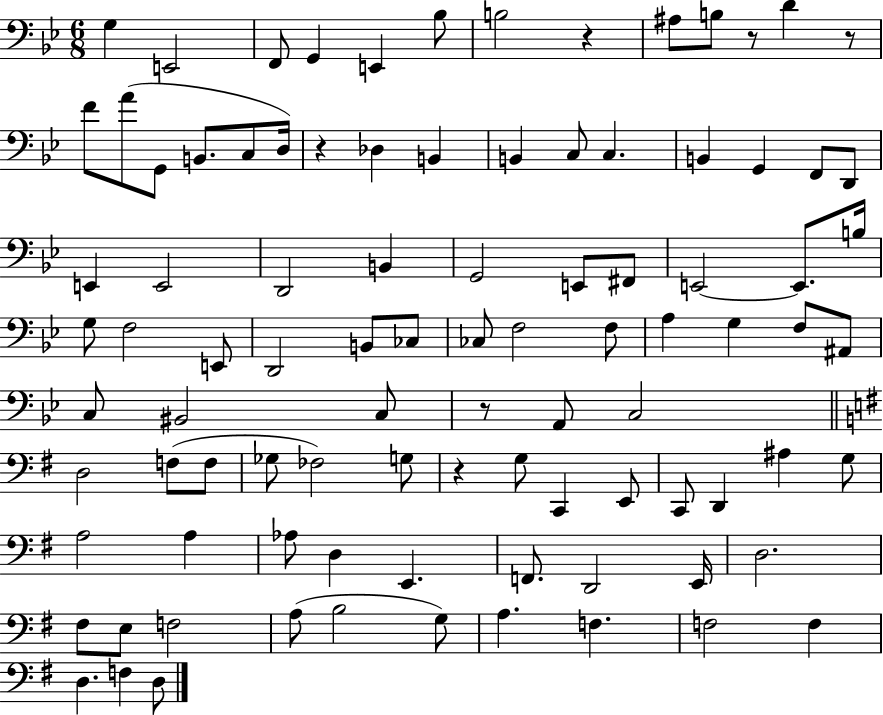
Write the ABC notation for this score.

X:1
T:
M:6/8
L:1/8
K:Bb clef=bass
G,2 =E,,4 | F,, G,,2 =E,,2 B, | =B,4 z2 | ^A, =B, z D2 z |
F (A G,, =B,,3/2 C, D,/2) | z2 _D,2 =B,,2 | =B,,2 C, C,3 | =B,,2 G,,2 F,, D,, |
=E,,2 =E,,4 | D,,4 =B,,2 | G,,4 =E,, ^F,, | =E,,4- =E,,3/2 =B,/2 |
G, F,4 =E,, | D,,4 =B,, _C, | _C, F,4 F, | A,2 G,2 F, ^A,, |
C, ^B,,4 C, | z A,, C,4 ||
K:Em clef=bass
D,4 (=F, =F, | _G, _F,4) =G, | z2 G, C,,2 E,, | C,, D,,2 ^A,2 G, |
A,4 A,2 | _A, D,2 E,,3 | =F,,3/2 D,,4 E,,/2 | D,6 |
F, E, =F,4 | (A, B,4 G,) | A,3 =F,3 | =F,4 =F,2 |
D,3 =F,2 D, |]